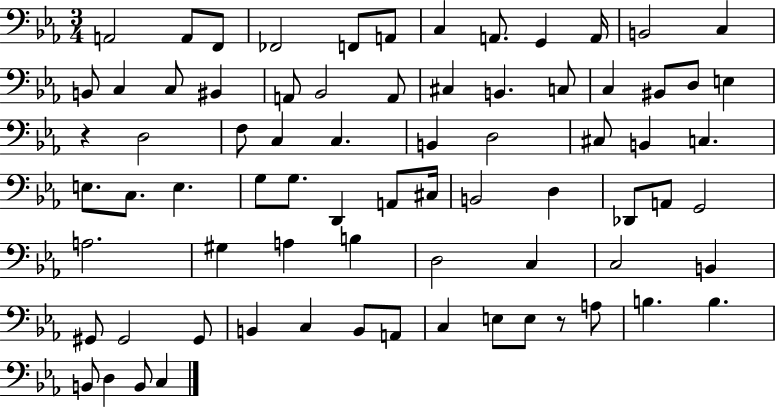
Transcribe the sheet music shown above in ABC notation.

X:1
T:
M:3/4
L:1/8
K:Eb clef=bass
=A,,4 =A,, F,, | _F,,4 =F,, =A,, | C,2 =A,,3/2 G,,2 =A,,/2 | =B,,4 C,2 |
=B,, C,2 C, ^B,,2 | =A,, B,,4 =A,, | ^C,2 =B,,3 =C, | C,2 ^B,, D, =E,2 |
z2 D,4 | F, C,2 C,3 | =B,,2 D,4 | ^C, =B,,2 =C,3 |
=E,3/2 C,3/2 =E,3 | G, G,3/2 D,,2 =A,, ^C,/2 | =B,,4 D,2 | _D,, =A,, G,,4 |
=A,6 | ^G,2 =A,2 =B,2 | D,4 C,2 | C,4 =B,,2 |
^G,, ^G,,4 ^G,, | =B,,2 C,2 =B,, =A,, | C,2 =E, =E, z =A, | =B,3 =B,3 |
=B,, D,2 =B,, C,2 |]